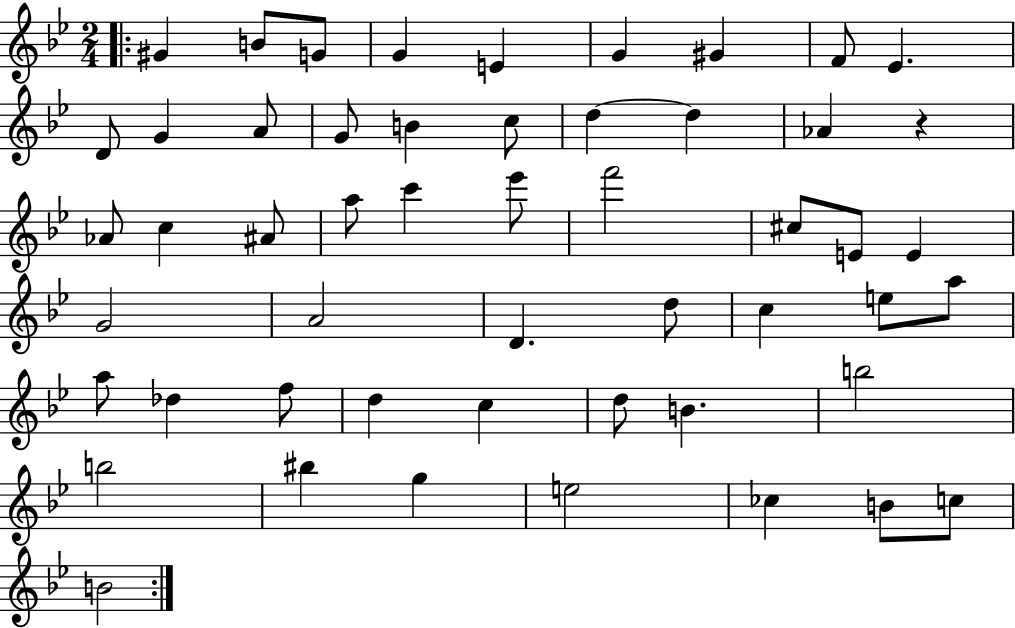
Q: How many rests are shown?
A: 1